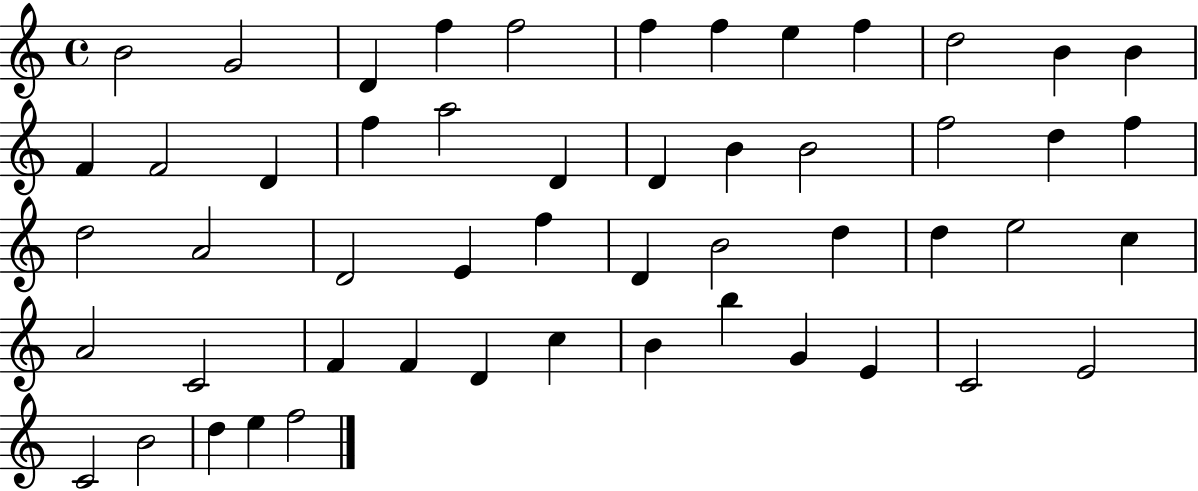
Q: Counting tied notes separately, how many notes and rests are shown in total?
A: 52